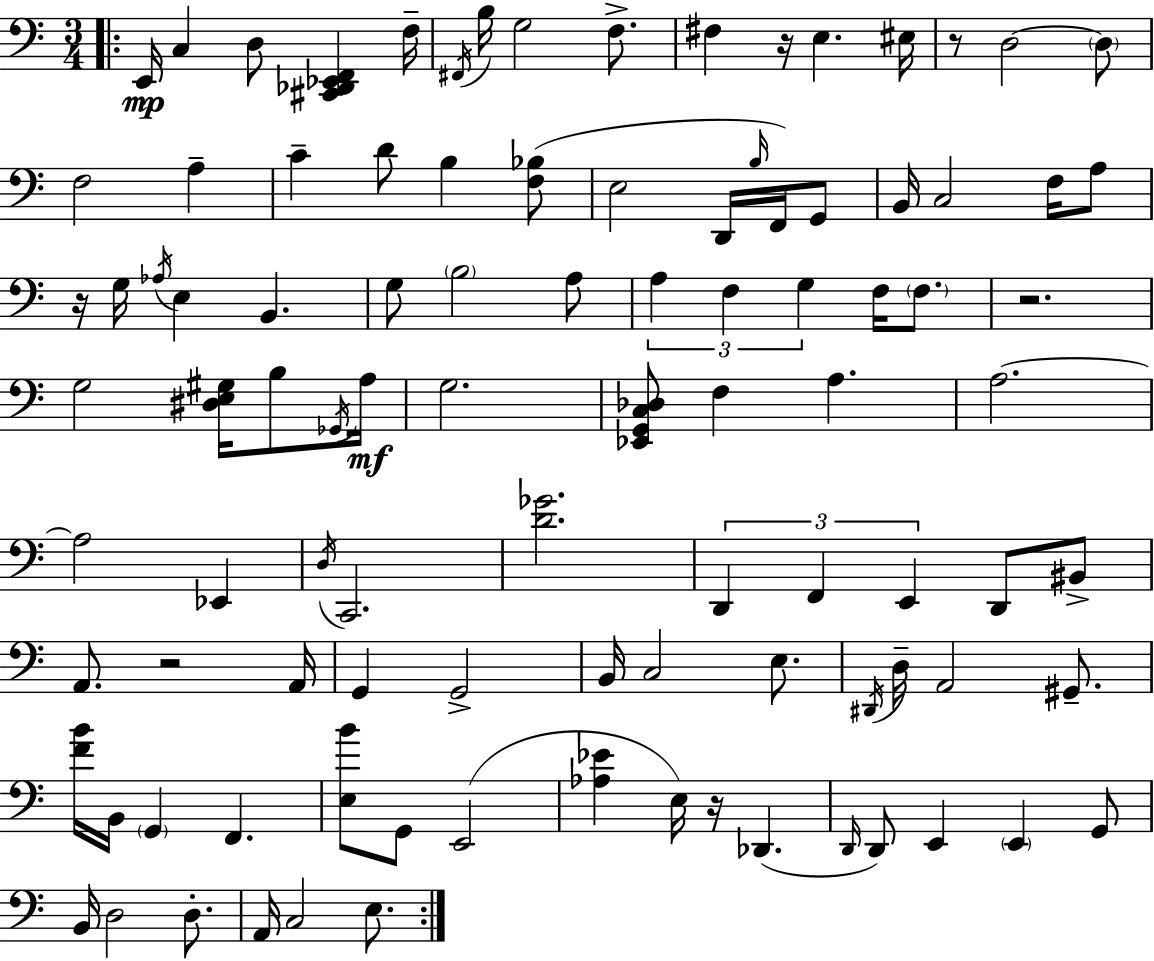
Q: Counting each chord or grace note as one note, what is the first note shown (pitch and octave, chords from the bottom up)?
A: E2